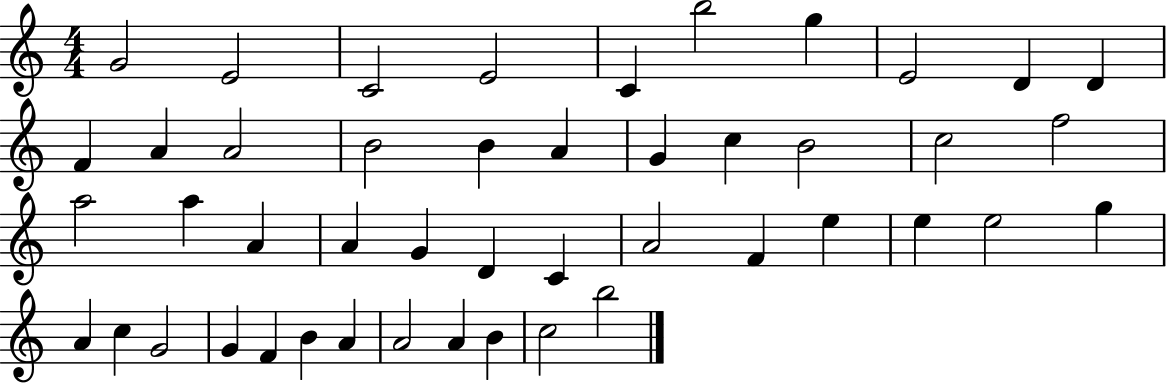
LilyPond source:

{
  \clef treble
  \numericTimeSignature
  \time 4/4
  \key c \major
  g'2 e'2 | c'2 e'2 | c'4 b''2 g''4 | e'2 d'4 d'4 | \break f'4 a'4 a'2 | b'2 b'4 a'4 | g'4 c''4 b'2 | c''2 f''2 | \break a''2 a''4 a'4 | a'4 g'4 d'4 c'4 | a'2 f'4 e''4 | e''4 e''2 g''4 | \break a'4 c''4 g'2 | g'4 f'4 b'4 a'4 | a'2 a'4 b'4 | c''2 b''2 | \break \bar "|."
}